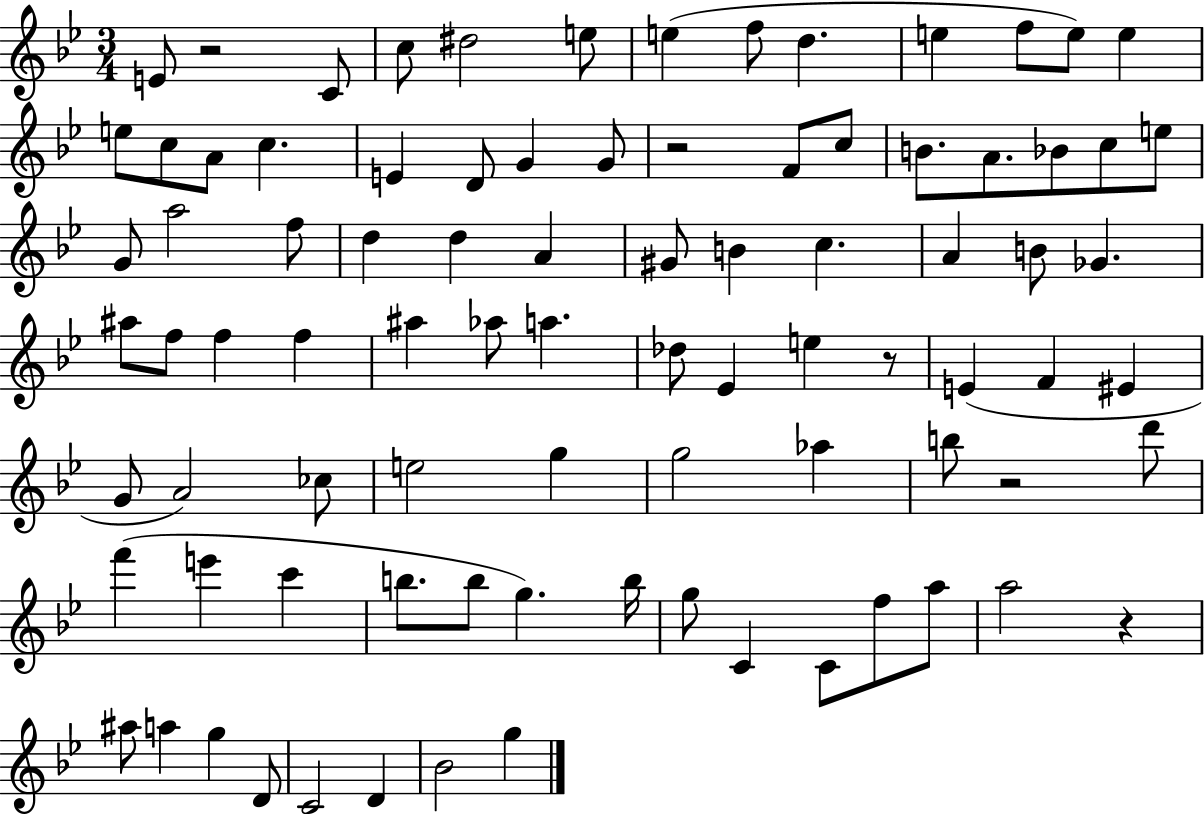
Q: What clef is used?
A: treble